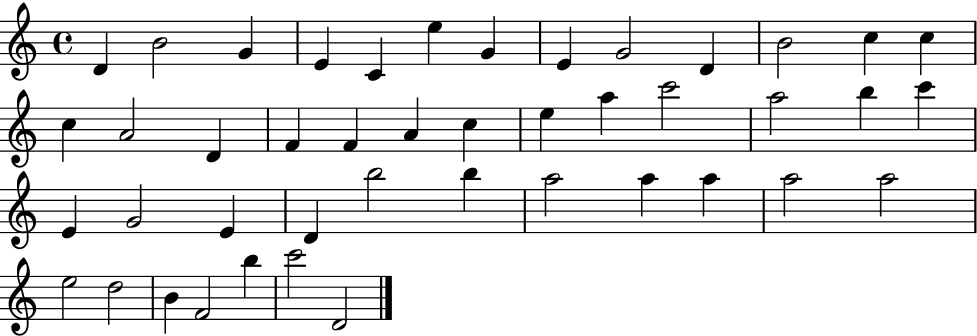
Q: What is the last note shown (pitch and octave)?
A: D4